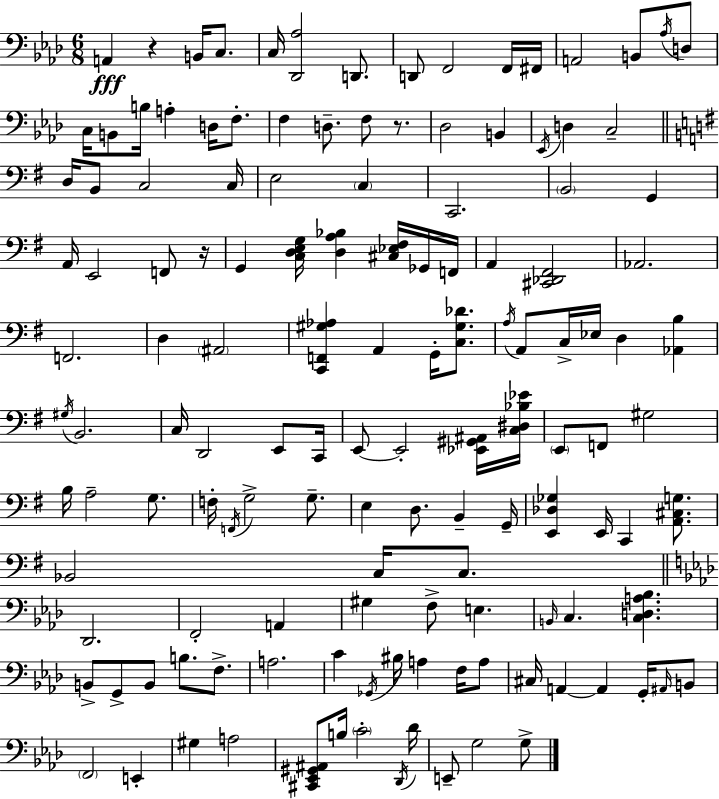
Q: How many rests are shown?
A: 3